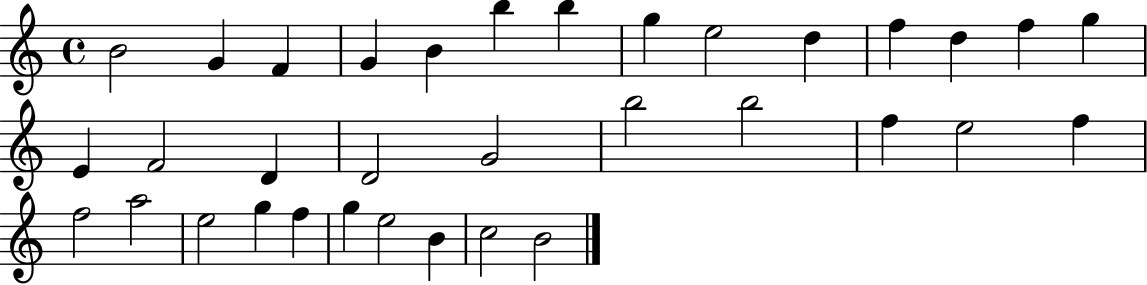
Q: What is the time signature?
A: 4/4